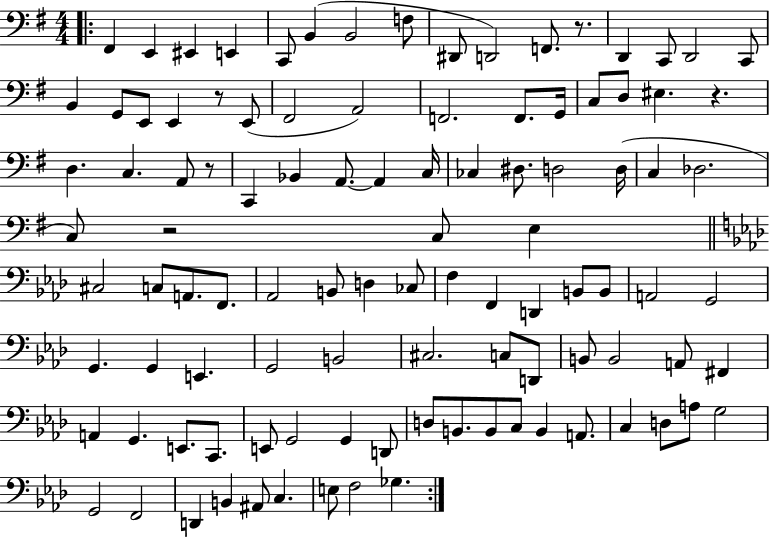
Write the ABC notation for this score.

X:1
T:
M:4/4
L:1/8
K:G clef=bass
|: F,,2 E,,2 ^E,,2 =E,,2 | C,, (B,,2 B,,4 =F, | ^D,, =D,,4) =F,,3/2 z3/2 | D,,2 C,, D,,4 C,, |
B,,2 G,, E,, E,,2 z (E,, | F,,4 A,,4) | =F,,6 =F,,3/2 G,,/2 | C, D, ^E,3 z3 |
D,3 C,3 A,, z | C,,2 _B,,2 A,,3/2- A,,2 C,/2 | _C,2 ^D,3/2 =D,4 (=D,/2 | C,2 _D,6 |
C,) z4 C, E,2 ||
K:Fm clef=bass
^C,4 =C, =A,,3/2 F,,3/2 | A,,4 =B,, =D,2 _C, | F,2 F,,2 =D,,2 =B,, =B,, | =A,,4 G,,4 |
G,,3 G,,2 =E,,3 | G,,4 =B,,4 | ^C,6 =C, =D,, | =B,, =B,,4 =A,, ^F,,2 |
=A,,2 G,,3 =E,,3/2 C,,3/2 | =E,, G,,4 G,,2 =D,, | =D, =B,,3/2 =B,, C, =B,,2 =A,,3/2 | C,2 =D, =A, G,4 |
G,,4 F,,4 | =D,,2 =B,,2 ^A,, C,3 | =E, F,4 _G,3 :|